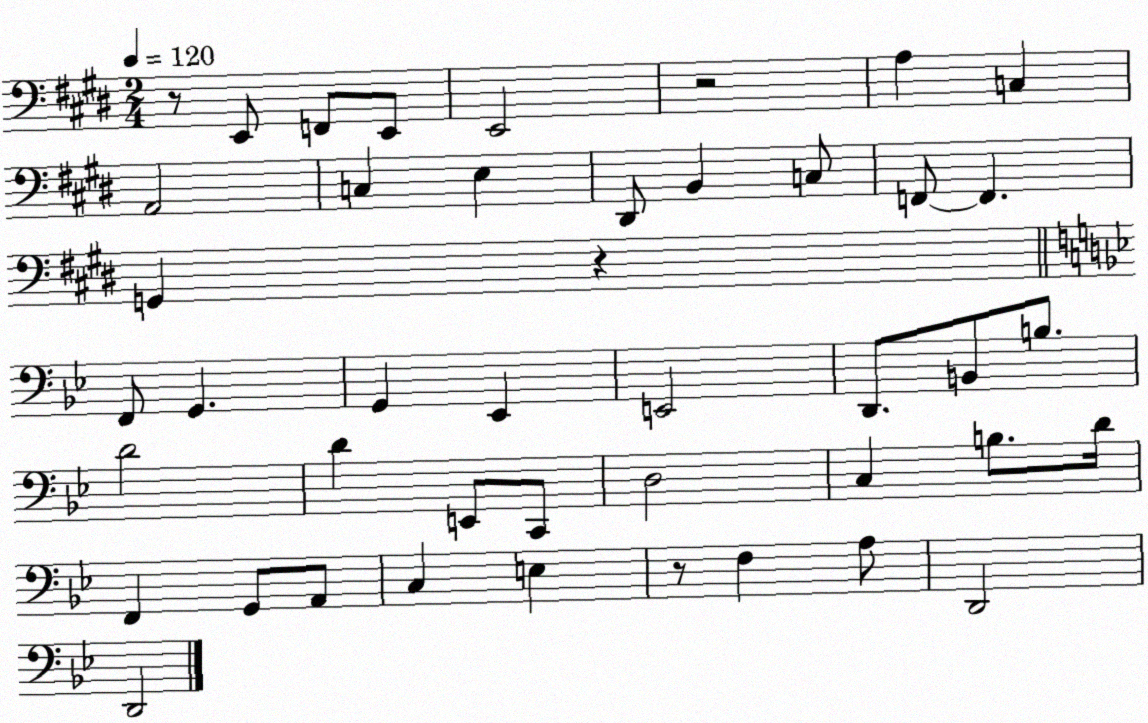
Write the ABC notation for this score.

X:1
T:
M:2/4
L:1/8
Q:1/4=120
K:E clef=bass
z E,, =F,, E,, | E,,4 | z4 | A,2 =C,2 |
A,,4 | =C,2 E,2 | D,, B,,2 =C, | =F,,- =F,,3 |
=G,,2 z2 ||
K:Bb clef=bass
F,, G,,3 | G,,2 E,,2 | =E,,4 | D,,3/2 =B,, =B,3/2 |
D4 | D2 =E,, C,, | D,4 | C,2 =B,3/2 D/2 |
F,,2 G,, A,, | C,2 =E,2 | z F,2 A, | D,,4 |
D,,4 |]